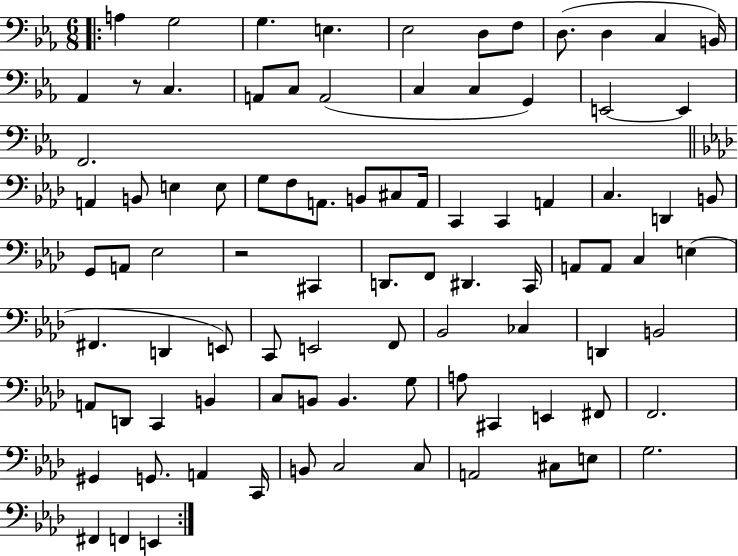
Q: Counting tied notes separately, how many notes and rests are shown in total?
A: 89